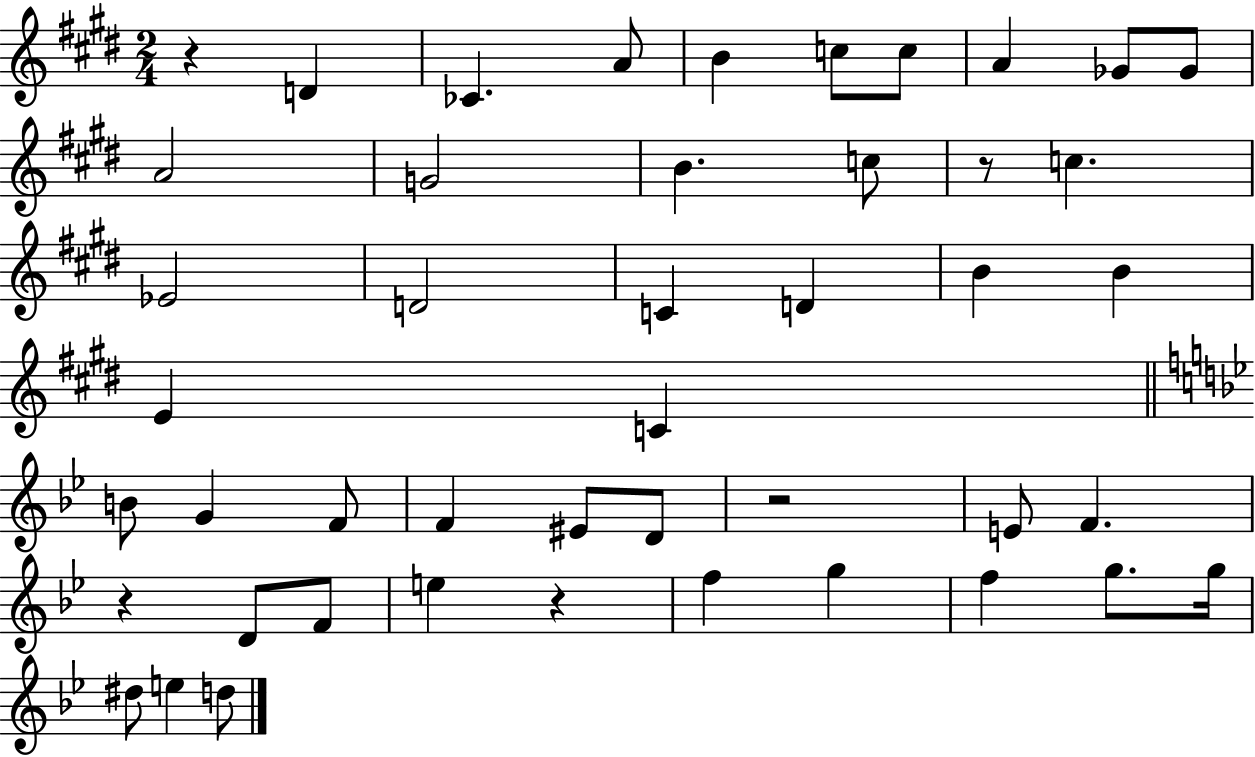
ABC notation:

X:1
T:
M:2/4
L:1/8
K:E
z2 =D2 | _C3 A | B2 =c =c | A2 _G _G |
A4 | =G4 | B3 =c | z =c3 |
_E4 | =D4 | =C2 =D2 | B2 B2 |
E2 =C2 ||
K:Gm
=B G2 F | F2 ^E D | z4 | =E F3 |
z2 D F | =e2 z2 | f2 g2 | f2 g3/2 g/2 |
^d =e2 =d |]